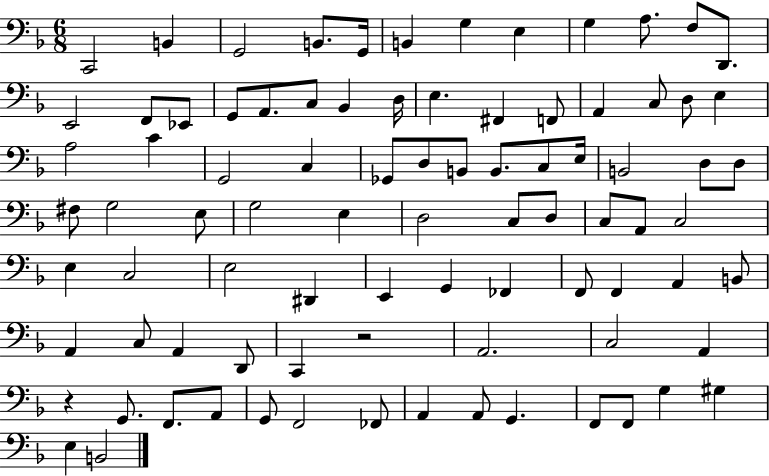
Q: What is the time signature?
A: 6/8